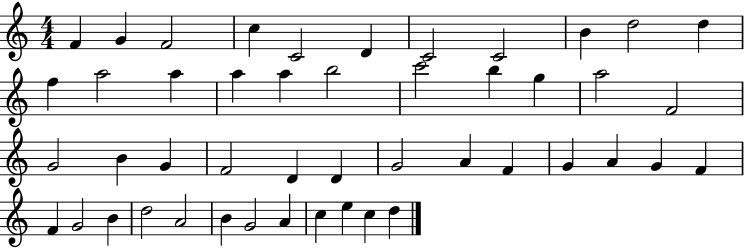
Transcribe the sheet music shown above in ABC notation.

X:1
T:
M:4/4
L:1/8
K:C
F2 G2 F4 | c2 C4 D2 | C4 C4 | B2 d4 d2 |
f2 a4 a2 | a2 a2 b4 | c'4 b2 g2 | a4 F4 |
G4 B2 G2 | F4 D2 D2 | G4 A2 F2 | G2 A2 G2 F2 |
F2 G4 B2 | d4 A4 | B2 G4 A2 | c2 e2 c2 d2 |]